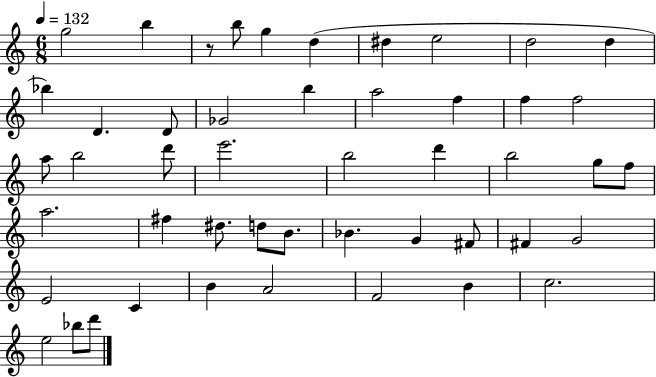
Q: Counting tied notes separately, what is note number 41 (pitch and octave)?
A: A4